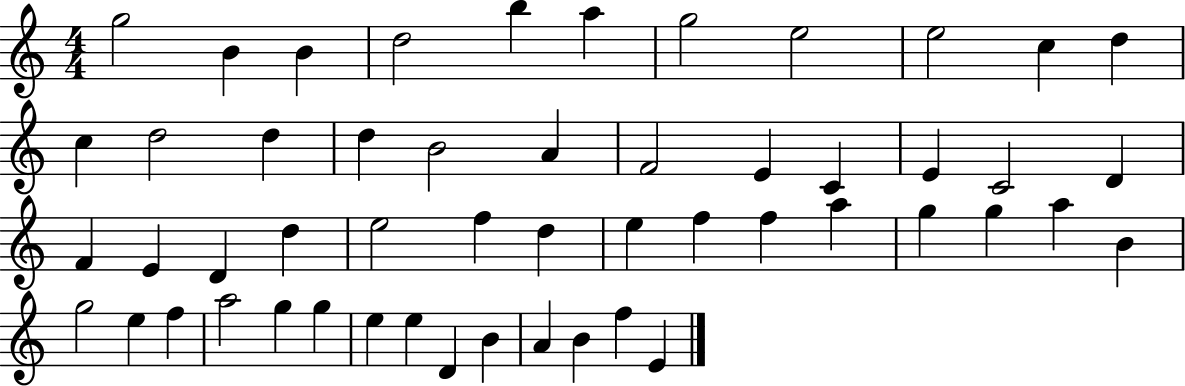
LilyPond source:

{
  \clef treble
  \numericTimeSignature
  \time 4/4
  \key c \major
  g''2 b'4 b'4 | d''2 b''4 a''4 | g''2 e''2 | e''2 c''4 d''4 | \break c''4 d''2 d''4 | d''4 b'2 a'4 | f'2 e'4 c'4 | e'4 c'2 d'4 | \break f'4 e'4 d'4 d''4 | e''2 f''4 d''4 | e''4 f''4 f''4 a''4 | g''4 g''4 a''4 b'4 | \break g''2 e''4 f''4 | a''2 g''4 g''4 | e''4 e''4 d'4 b'4 | a'4 b'4 f''4 e'4 | \break \bar "|."
}